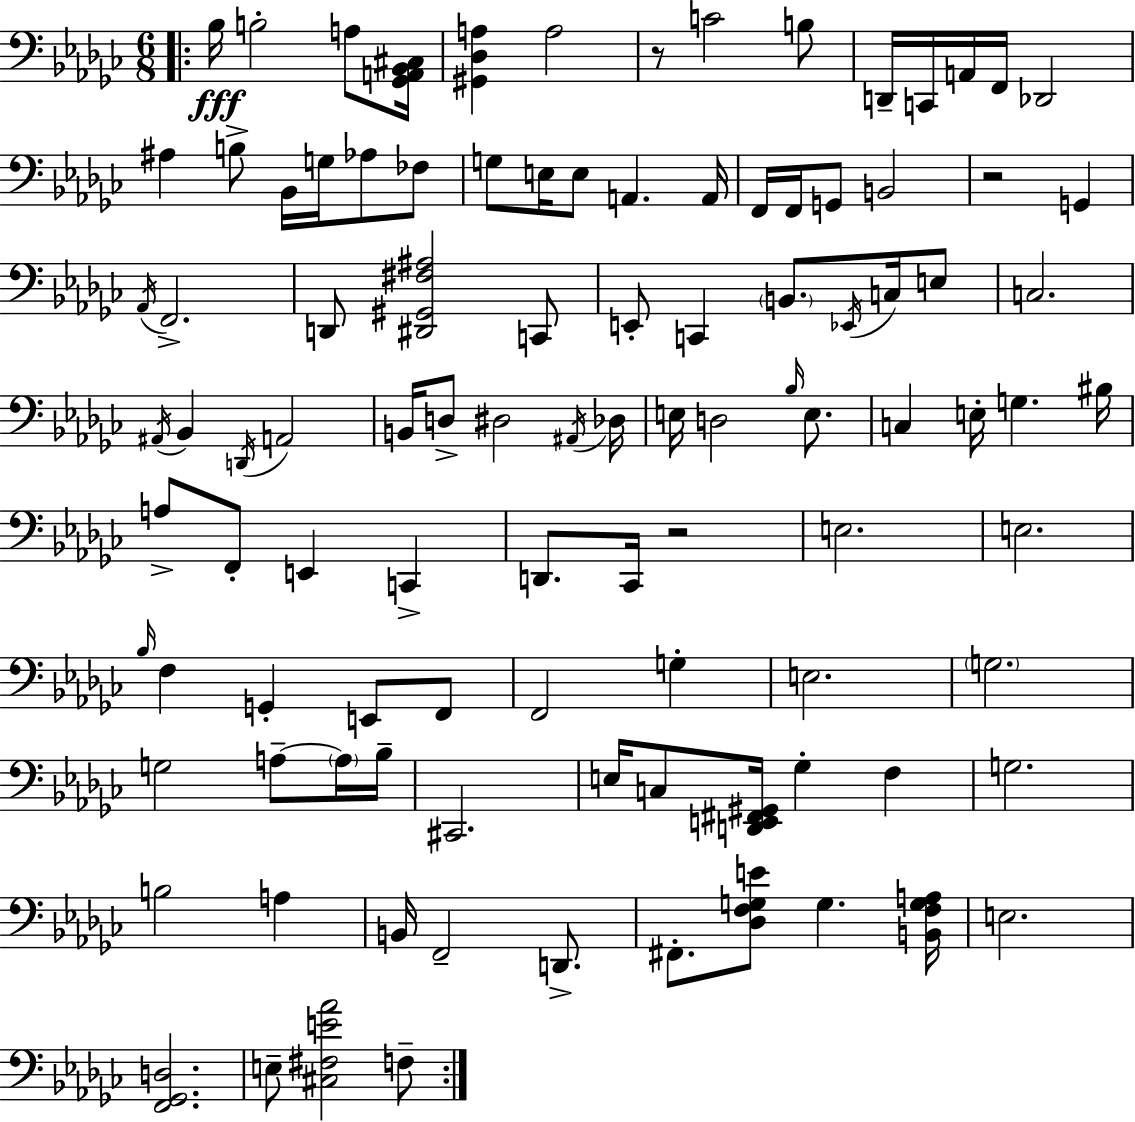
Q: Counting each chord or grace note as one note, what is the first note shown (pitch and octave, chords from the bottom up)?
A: Bb3